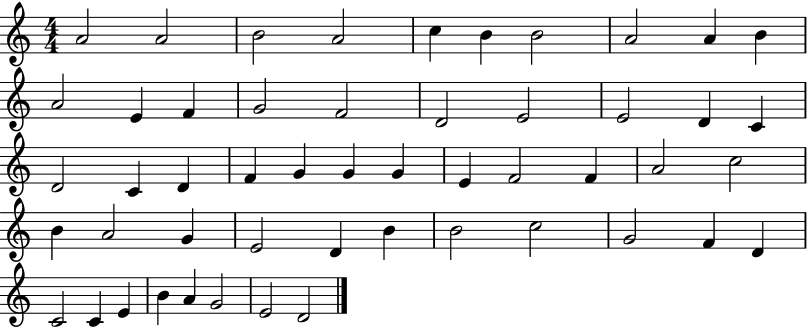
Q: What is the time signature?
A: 4/4